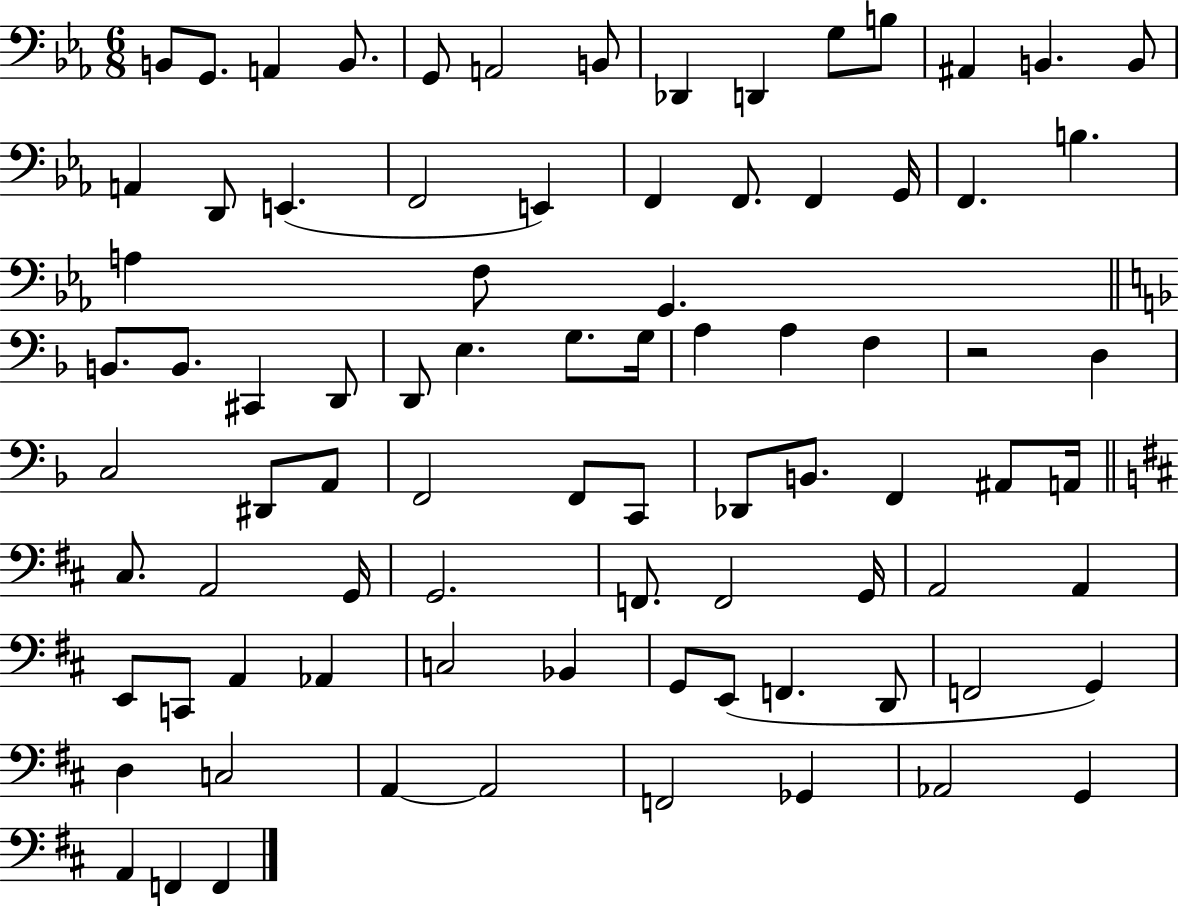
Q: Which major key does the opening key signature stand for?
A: Eb major